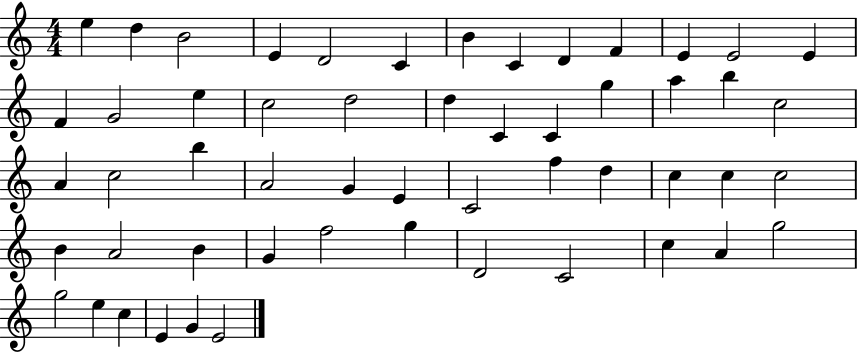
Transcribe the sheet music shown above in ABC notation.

X:1
T:
M:4/4
L:1/8
K:C
e2 d2 B4 | E2 D4 C2 | B2 C2 D2 F2 | E2 E4 E2 |
F2 G4 e2 | c4 d4 | d2 C2 C2 g2 | a2 b2 c4 |
A2 c4 b2 | A4 G2 E2 | C4 f2 d2 | c2 c2 c4 |
B2 A4 B2 | G2 f4 g2 | D4 C4 | c2 A2 g4 |
g4 e2 c2 | E2 G2 E4 |]